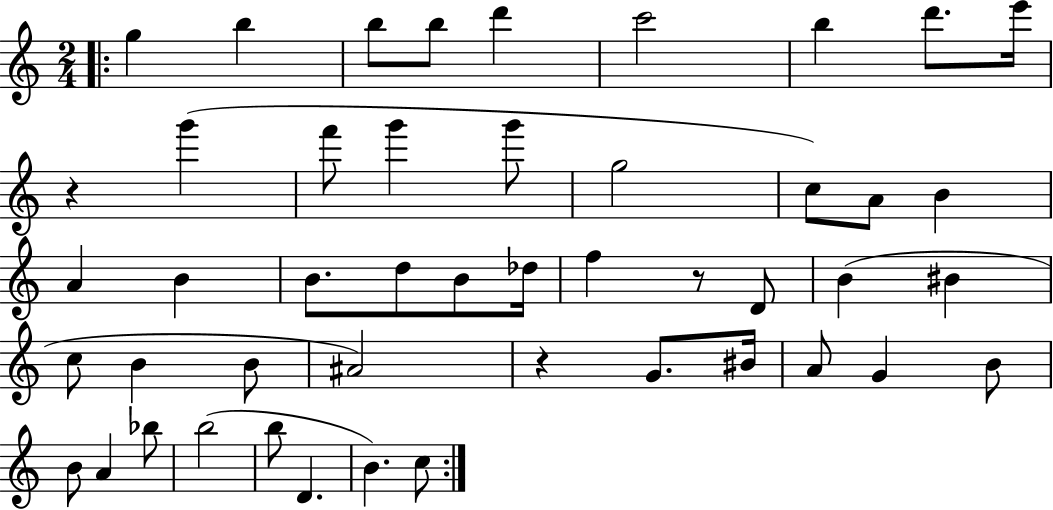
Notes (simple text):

G5/q B5/q B5/e B5/e D6/q C6/h B5/q D6/e. E6/s R/q G6/q F6/e G6/q G6/e G5/h C5/e A4/e B4/q A4/q B4/q B4/e. D5/e B4/e Db5/s F5/q R/e D4/e B4/q B#4/q C5/e B4/q B4/e A#4/h R/q G4/e. B#4/s A4/e G4/q B4/e B4/e A4/q Bb5/e B5/h B5/e D4/q. B4/q. C5/e